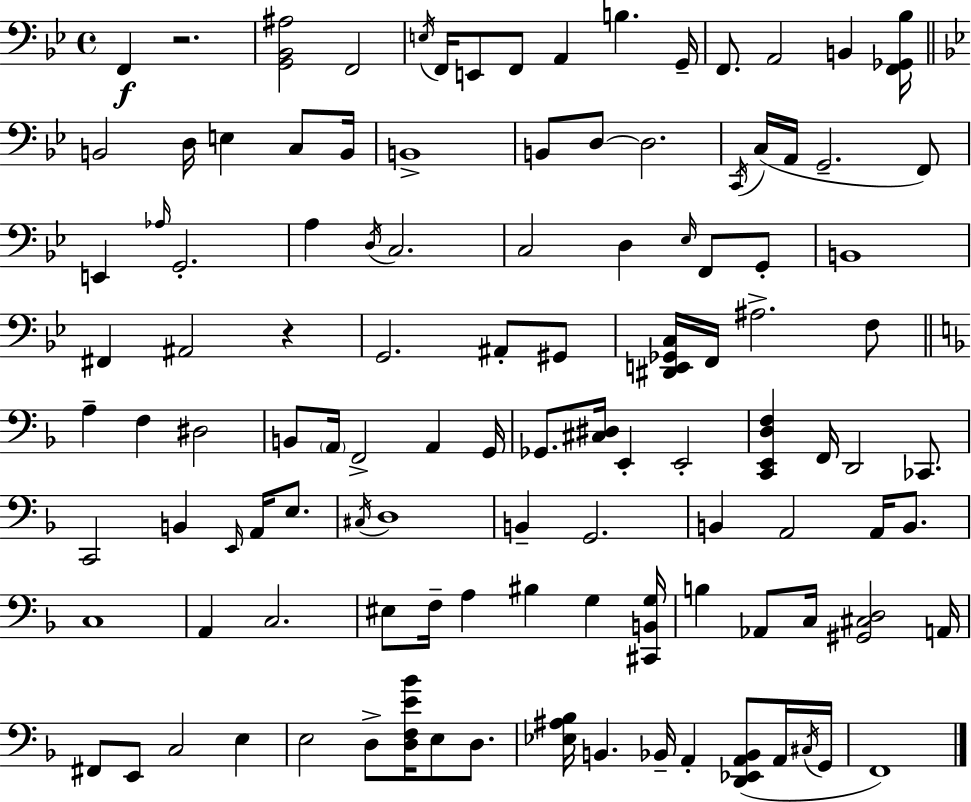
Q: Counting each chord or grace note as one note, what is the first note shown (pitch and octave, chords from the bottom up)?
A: F2